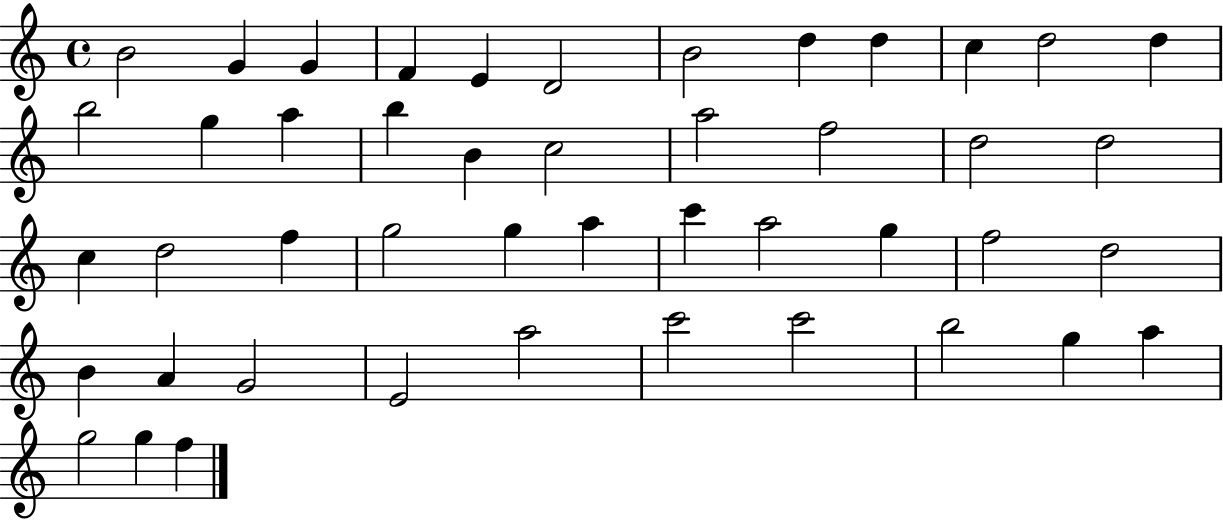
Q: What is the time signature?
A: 4/4